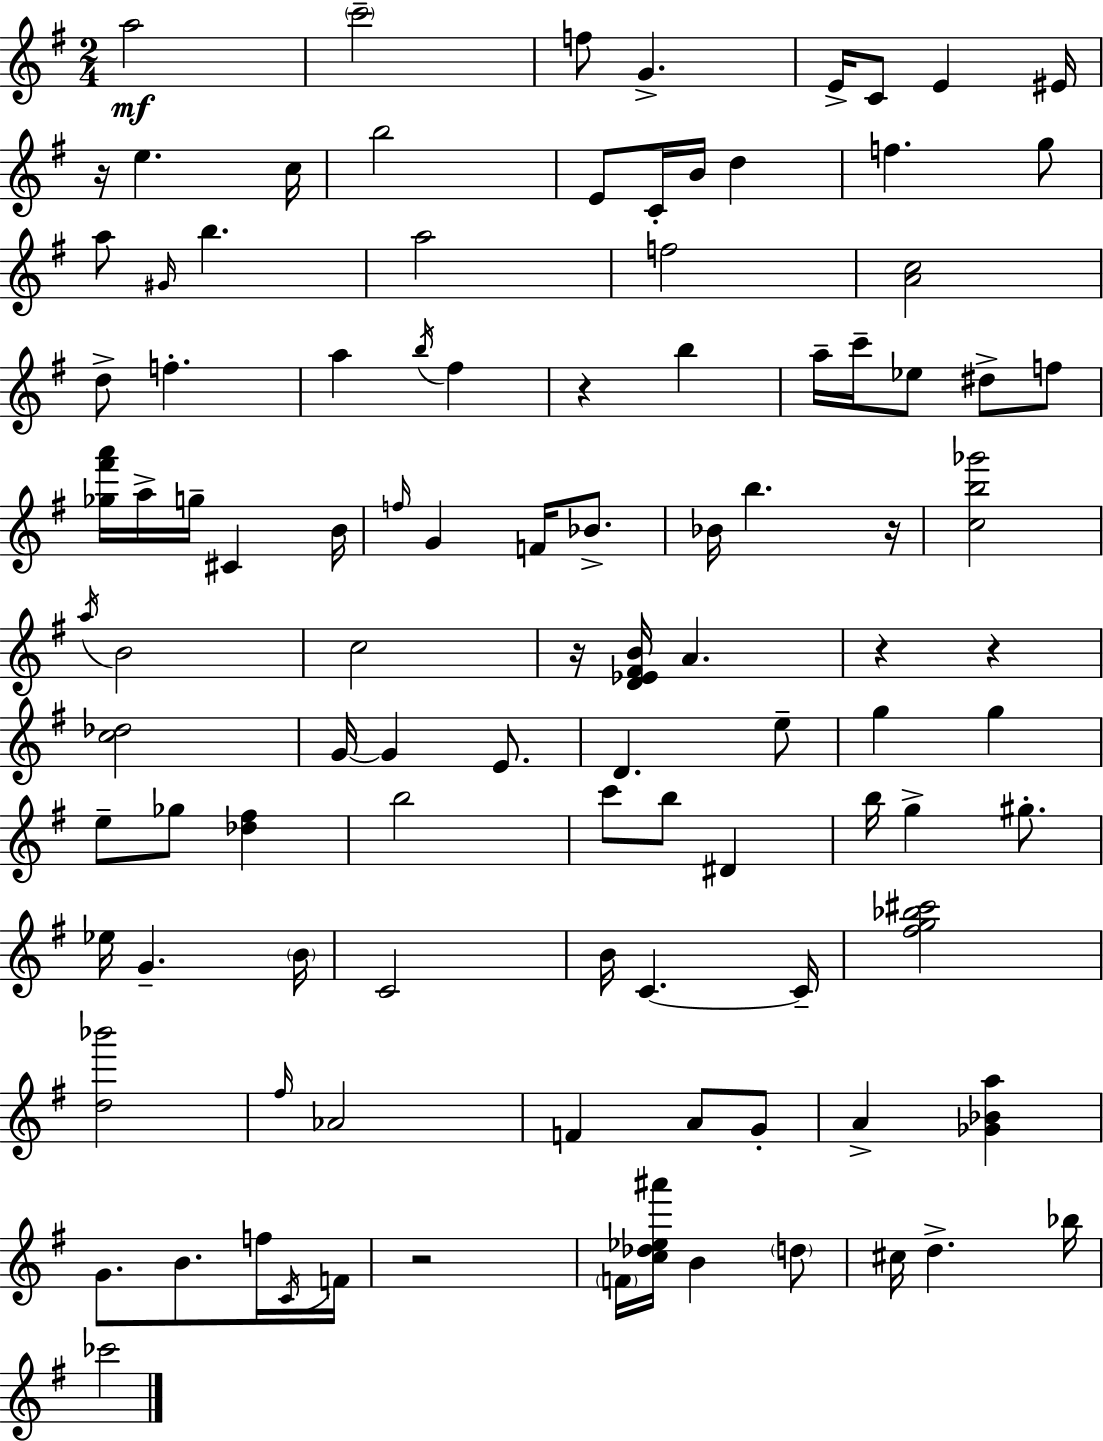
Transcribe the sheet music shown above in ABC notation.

X:1
T:
M:2/4
L:1/8
K:Em
!mf!a4 | !tenuto!c'4 | =f !accent!G3 | !accent!E/2 C E2 ^E/2 |
z/2 e3 c/2 | b4 | E .C/2 B/2 d2 | =f3 g |
a {^G/2} b3 | a4 | =f4 | [Ac]4 |
!accent!d .=f3 | a2 {/b/2} f2 | z2 b2 | !tenuto!a/2 !tenuto!c'/2 _e !accent!^d =f |
[_gf'a']/2 !accent!a/2 !tenuto!=g/2 ^C2 B/2 | {=f/2} G2 =F/2 !accent!_B3/2 | _B/2 =b3 z/2 | [cb_g']4 |
{/a/2} B4 | c4 | z/2 [D_EFB]/2 A3 | z2 z2 |
[c_d]4 | G/2- G2 E3/2 | D3 !tenuto!e | g2 g2 |
!tenuto!e _g [_df]2 | b4 | c' b ^D2 | b/2 !accent!g2 .^g3/2 |
_e/2 !tenuto!G3 B/2 | C4 | B/2 C3- !tenuto!C/2 | [fg_b^c']4 |
[d_b']4 | {f/2} _A4 | =F2 A .G | !accent!A2 [_G_Ba]2 |
G3/2 B3/2 =f/2 {/C/2} =F/2 | z4 | =F/2 [c_d_e^a']/2 B2 =d | ^c/2 !accent!d3 _b/2 |
_c'4 |]